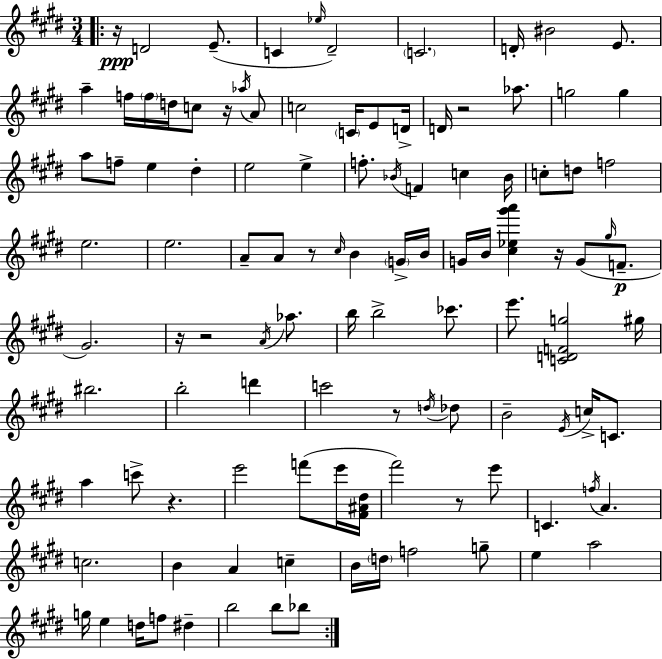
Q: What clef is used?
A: treble